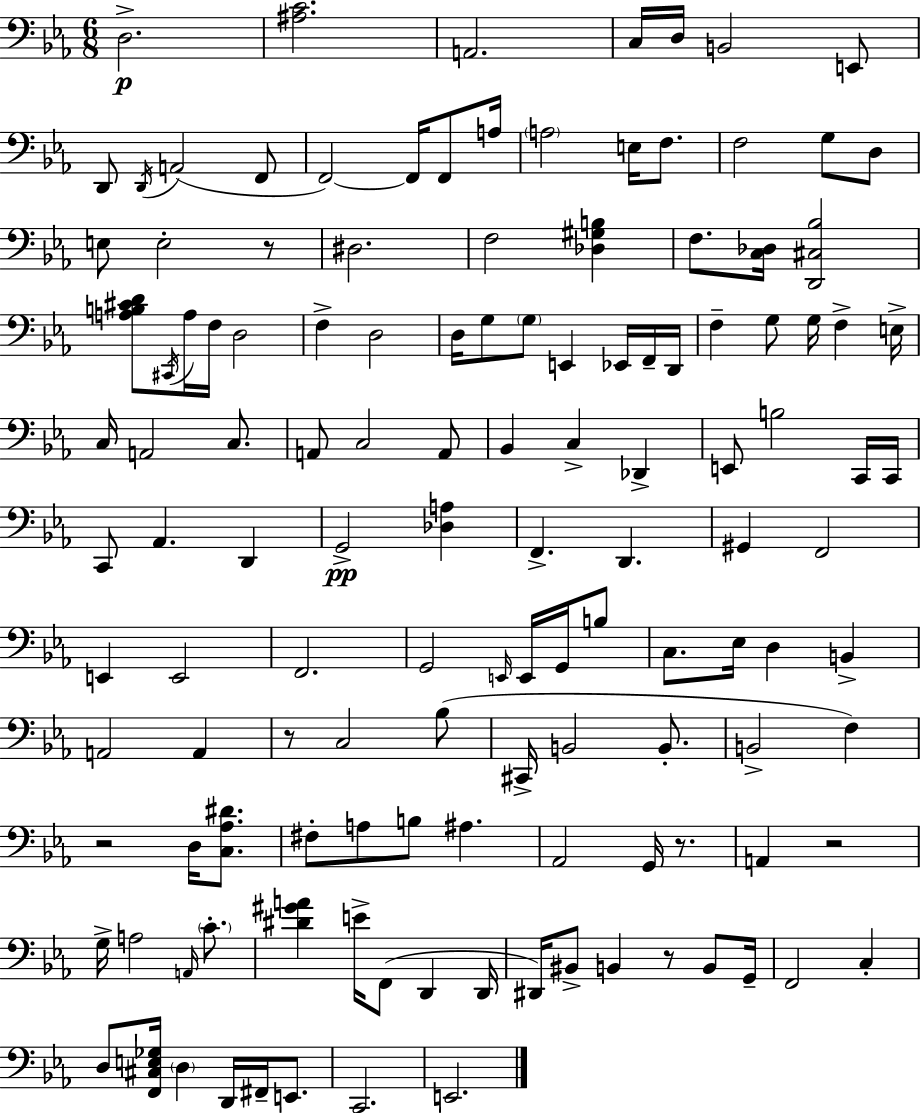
{
  \clef bass
  \numericTimeSignature
  \time 6/8
  \key ees \major
  d2.->\p | <ais c'>2. | a,2. | c16 d16 b,2 e,8 | \break d,8 \acciaccatura { d,16 }( a,2 f,8 | f,2~) f,16 f,8 a16 | \parenthesize a2 e16 f8. | f2 g8 d8 | \break e8 e2-. r8 | dis2. | f2 <des gis b>4 | f8. <c des>16 <d, cis bes>2 | \break <a b cis' d'>8 \acciaccatura { cis,16 } a16 f16 d2 | f4-> d2 | d16 g8 \parenthesize g8 e,4 ees,16 f,16-- d,16 | f4-- g8 g16 f4-> e16-> | \break c16 a,2 c8. | a,8 c2 a,8 | bes,4 c4-> des,4-> | e,8 b2 c,16 c,16 | \break c,8 aes,4. d,4 | g,2->\pp <des a>4 | f,4.-> d,4. | gis,4 f,2 | \break e,4 e,2 | f,2. | g,2 \grace { e,16 } e,16 g,16 b8 | c8. ees16 d4 b,4-> | \break a,2 a,4 | r8 c2 bes8( | cis,16-> b,2 b,8.-. | b,2-> f4) | \break r2 d16 <c aes dis'>8. | fis8-. a8 b8 ais4. | aes,2 g,16 r8. | a,4 r2 | \break g16-> a2 \grace { a,16 } \parenthesize c'8.-. | <dis' gis' a'>4 e'16-> f,8( d,4 d,16 | dis,16) bis,8-> b,4 r8 b,8 g,16-- | f,2 c4-. | \break d8 <f, cis e ges>16 \parenthesize d4 d,16 fis,16-- e,8. | c,2. | e,2. | \bar "|."
}